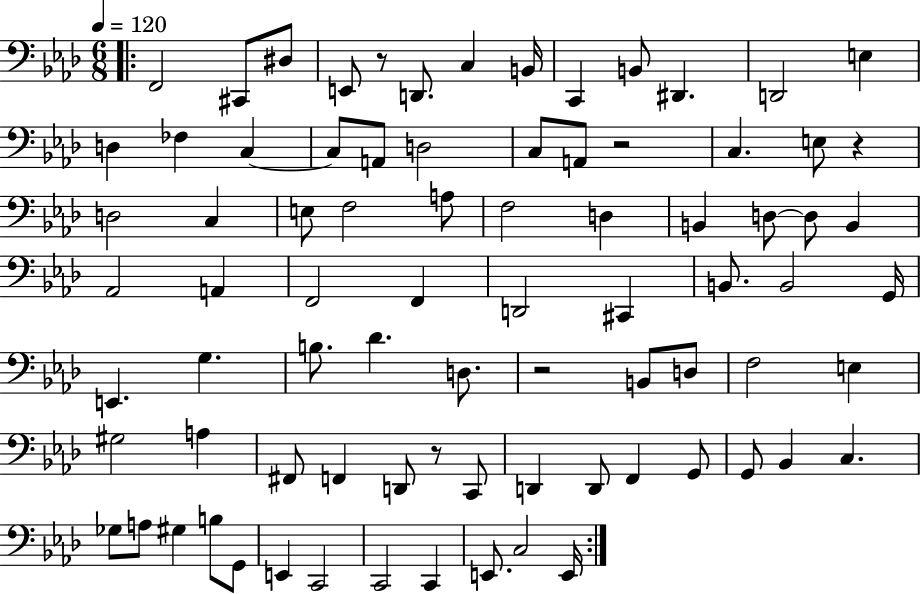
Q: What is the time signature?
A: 6/8